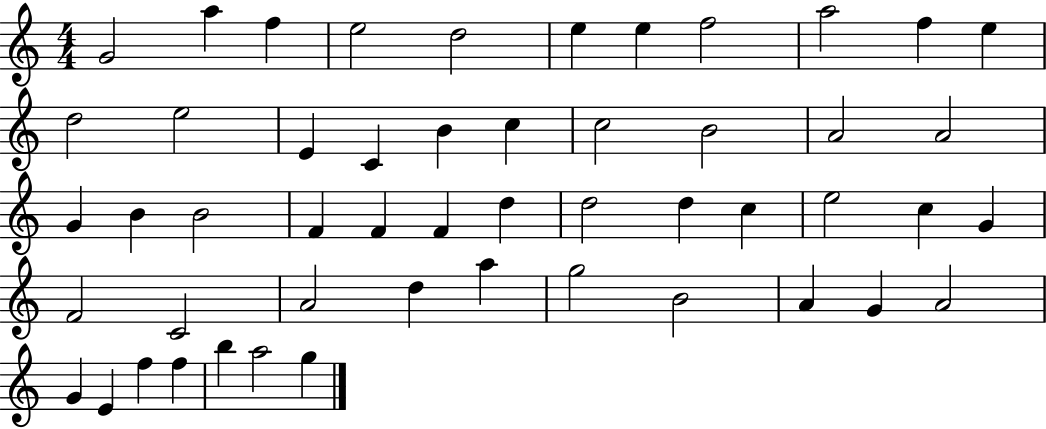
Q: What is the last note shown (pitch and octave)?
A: G5